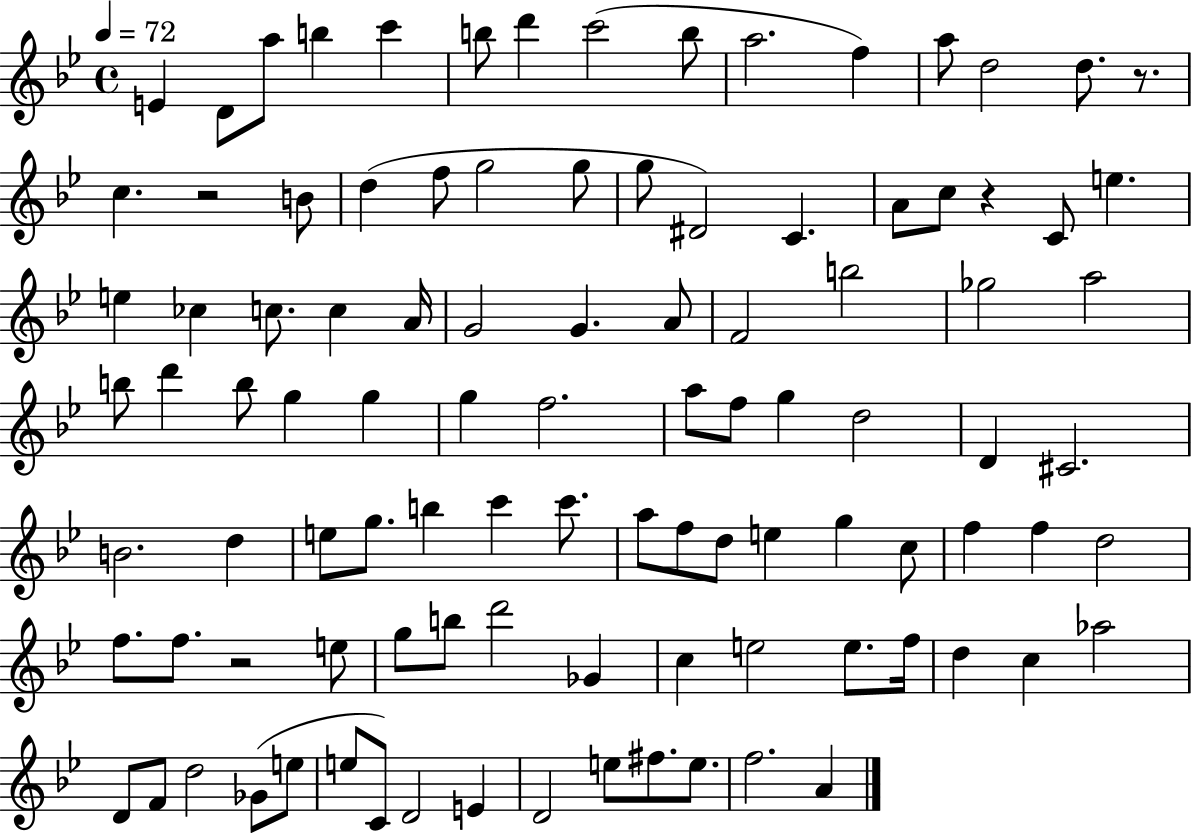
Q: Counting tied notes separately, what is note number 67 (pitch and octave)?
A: F5